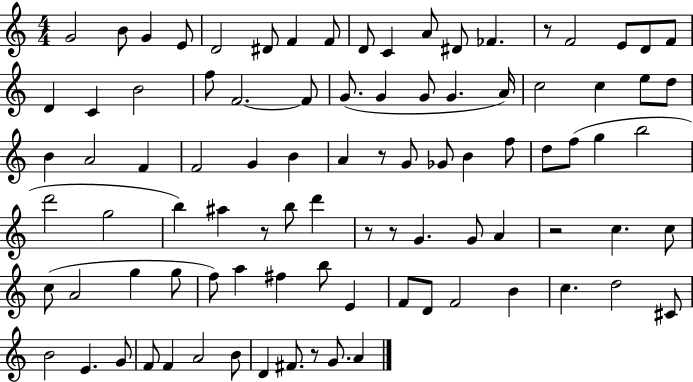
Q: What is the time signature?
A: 4/4